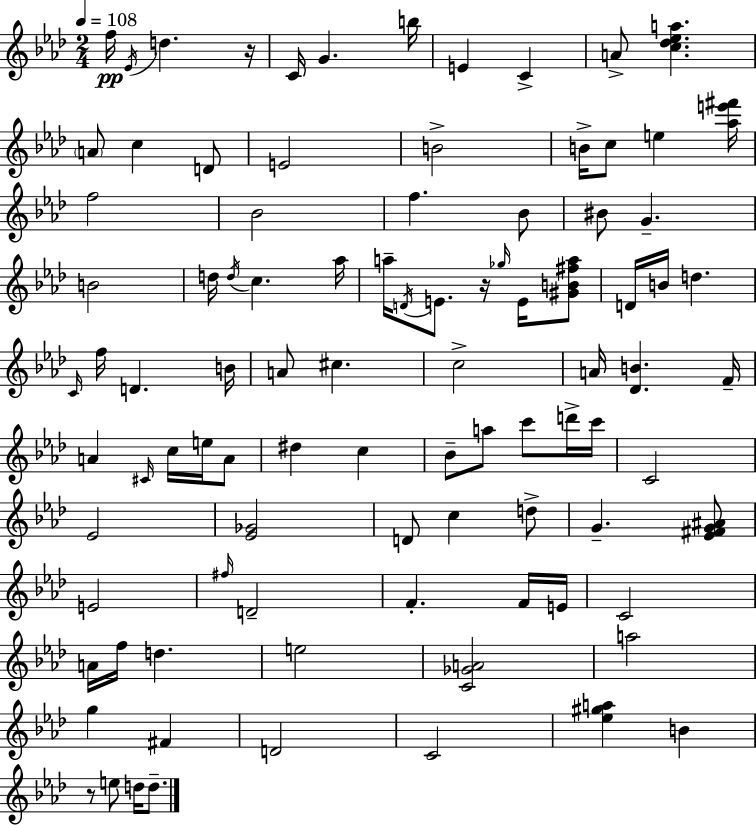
X:1
T:
M:2/4
L:1/8
Q:1/4=108
K:Ab
!pp!f/2 {/E/2} =d3 z/2 | C/2 G3 =b/2 | =E2 !accent!C2 | !accent!=A [cde=a]3 |
=A c2 =D | =E4 | !accent!=B4 | !accent!=B/2 c =e2 [a=e'^f']/2 |
f4 | B4 | f3 B | ^B !tenuto!G3 |
=B4 | =d/2 {/=d/2} c3 a/2 | !tenuto!=a/2 {/=D/2} =E3/2 z/2 {_g/2} =E/2 [^G=B^f=a] | =D/2 =B/2 =d3 |
{C/2} f/2 =D3 =B/2 | =A ^c3 | !accent!c4 | =A/2 [D=B]3 !tenuto!F/2 |
=A2 {^C/2} =c/2 =e/2 =A | ^d2 c2 | !tenuto!B =a c' !accent!=d'/2 c'/2 | C4 |
E4 | [E_G]4 | =D c2 !accent!=d | !tenuto!G3 [E^FG^A] |
=E4 | {^f/2} !tenuto!=D4 | .F3 F/2 =E/2 | C4 |
=A/2 f/2 =d3 | =e4 | [C_G=A]4 | =a4 |
g2 ^F2 | =D4 | C4 | [e^g=a]2 =B2 |
z =e =d/2 !tenuto!=d3/2 |]